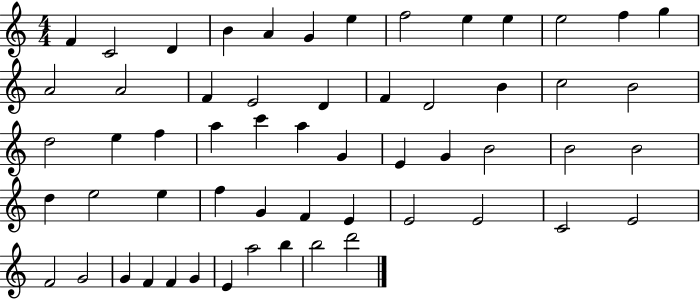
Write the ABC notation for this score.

X:1
T:
M:4/4
L:1/8
K:C
F2 C4 D2 | B2 A2 G2 e2 | f4 e2 e2 | e4 f2 g2 |
A4 A4 | F2 E4 D2 | F2 D4 B2 | c4 B4 |
d4 e2 f2 | a2 c'2 a2 G2 | E2 G2 B4 | B4 B4 |
d2 e4 e2 | f2 G2 F2 E2 | E4 E4 | C4 E4 |
F4 G4 | G2 F2 F2 G2 | E2 a4 b2 | b4 d'4 |]